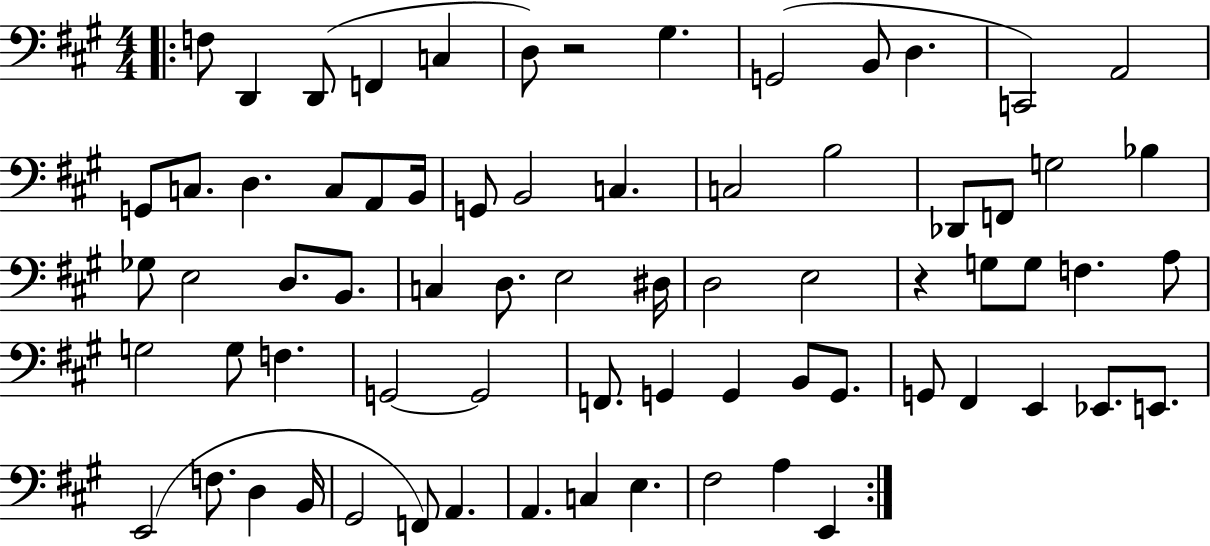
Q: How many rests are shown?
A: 2